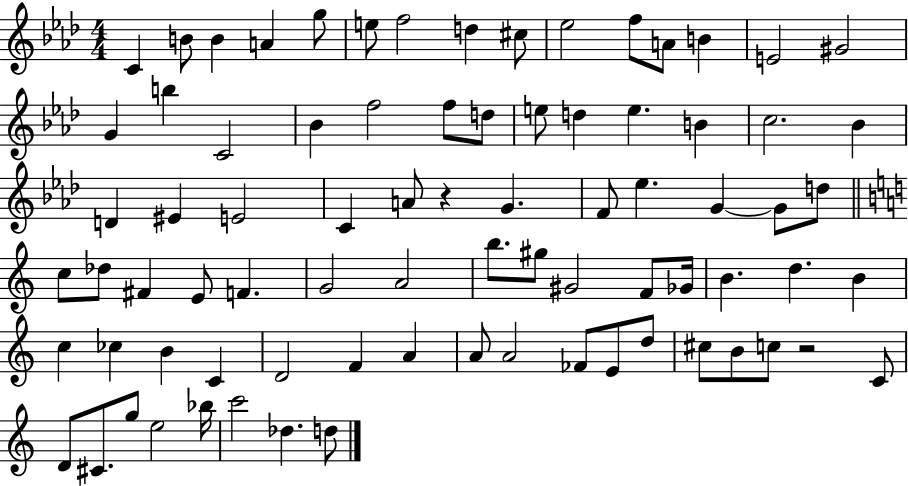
C4/q B4/e B4/q A4/q G5/e E5/e F5/h D5/q C#5/e Eb5/h F5/e A4/e B4/q E4/h G#4/h G4/q B5/q C4/h Bb4/q F5/h F5/e D5/e E5/e D5/q E5/q. B4/q C5/h. Bb4/q D4/q E#4/q E4/h C4/q A4/e R/q G4/q. F4/e Eb5/q. G4/q G4/e D5/e C5/e Db5/e F#4/q E4/e F4/q. G4/h A4/h B5/e. G#5/e G#4/h F4/e Gb4/s B4/q. D5/q. B4/q C5/q Cb5/q B4/q C4/q D4/h F4/q A4/q A4/e A4/h Fb4/e E4/e D5/e C#5/e B4/e C5/e R/h C4/e D4/e C#4/e. G5/e E5/h Bb5/s C6/h Db5/q. D5/e